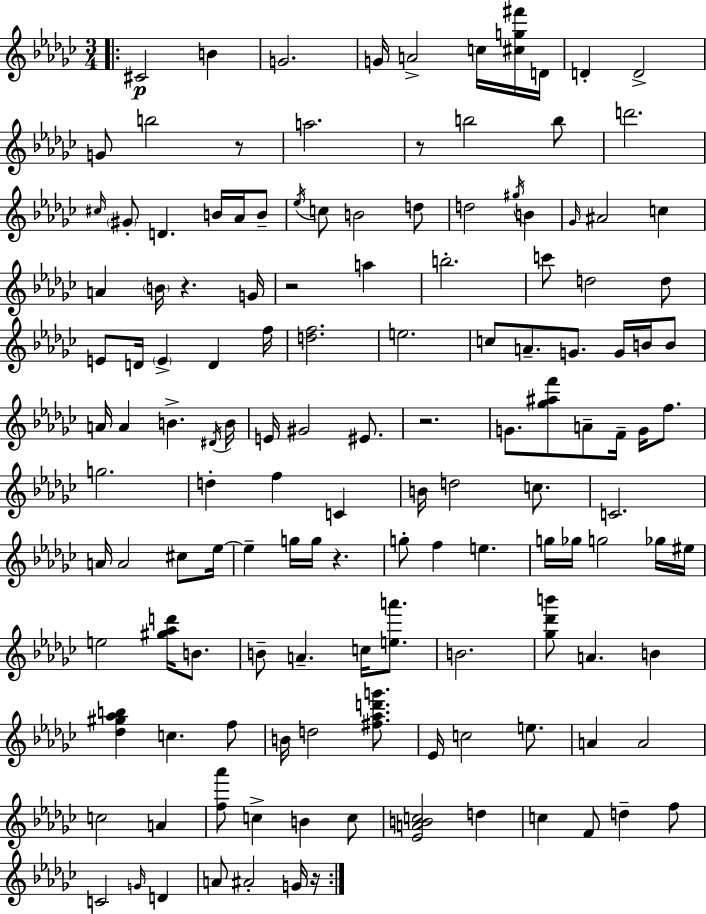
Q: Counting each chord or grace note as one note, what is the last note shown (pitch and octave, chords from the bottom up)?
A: G4